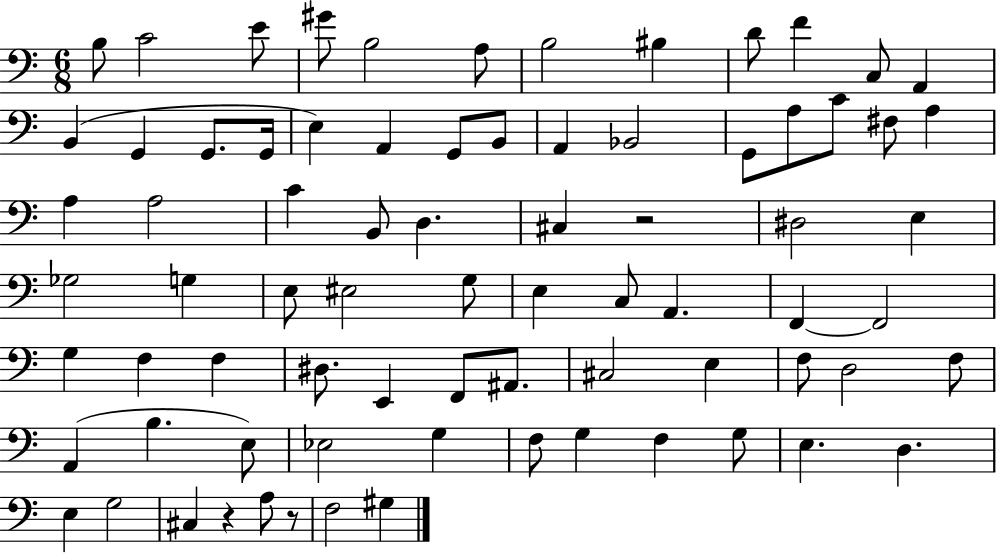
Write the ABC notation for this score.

X:1
T:
M:6/8
L:1/8
K:C clef=bass
B, C4 E | ^G B,4 A, | B,4 ^B,2 | D F2 C, A,,2 |
(B,,2 G,,2 G,,3/2 G,,/2 | E,2) A,,2 G,, B,, | A,,2 _B,,4 | G,, A, C ^F, A,2 |
A,2 A,4 | C2 B,, D,3 | ^C,2 z4 | ^D,4 E,2 |
_G,4 =G,2 | E, ^E,4 G, | E,2 C, A,,3 | F,,2- F,,4 |
G,2 F,2 F,2 | ^D,3/2 E,,2 F,, ^A,,3/2 | ^C,4 E,2 | F, D,4 F, |
(A,,2 B,3 E,) | _E,4 G,2 | F, G,2 F,2 G, | E,3 D,3 |
E,2 G,4 | ^C,2 z2 A, z | F,4 ^G,2 |]